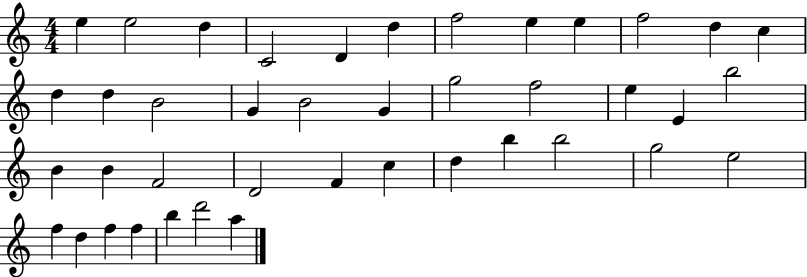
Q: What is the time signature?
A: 4/4